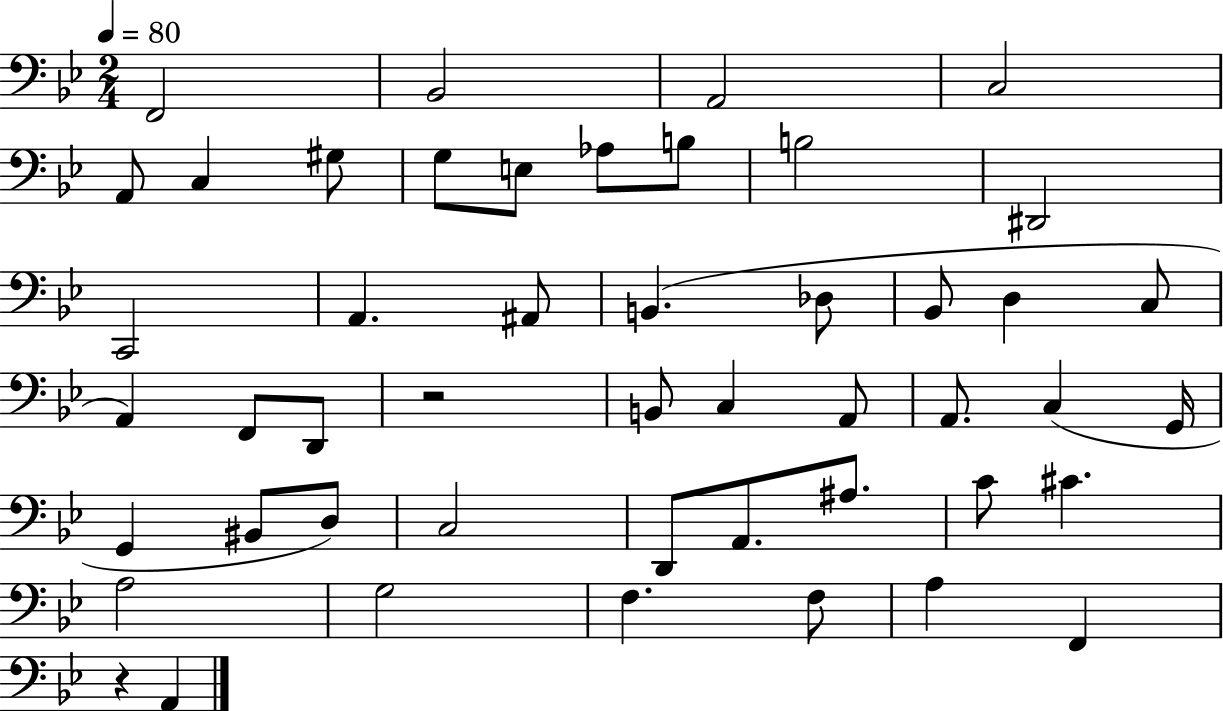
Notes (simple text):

F2/h Bb2/h A2/h C3/h A2/e C3/q G#3/e G3/e E3/e Ab3/e B3/e B3/h D#2/h C2/h A2/q. A#2/e B2/q. Db3/e Bb2/e D3/q C3/e A2/q F2/e D2/e R/h B2/e C3/q A2/e A2/e. C3/q G2/s G2/q B#2/e D3/e C3/h D2/e A2/e. A#3/e. C4/e C#4/q. A3/h G3/h F3/q. F3/e A3/q F2/q R/q A2/q